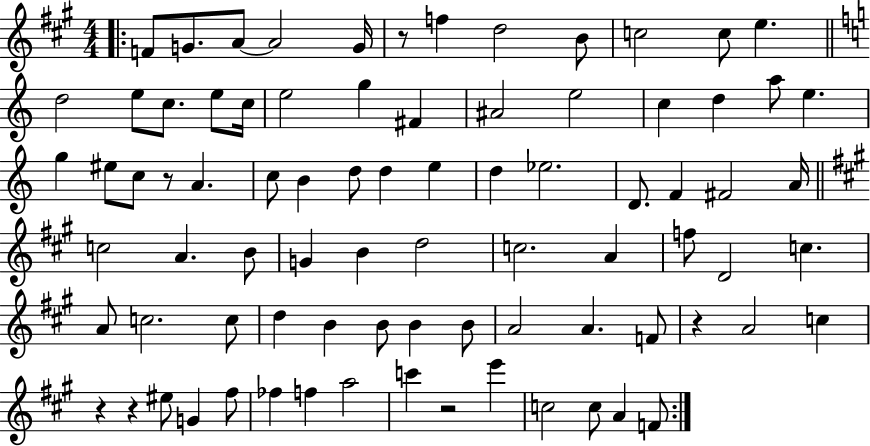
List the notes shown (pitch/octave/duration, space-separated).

F4/e G4/e. A4/e A4/h G4/s R/e F5/q D5/h B4/e C5/h C5/e E5/q. D5/h E5/e C5/e. E5/e C5/s E5/h G5/q F#4/q A#4/h E5/h C5/q D5/q A5/e E5/q. G5/q E#5/e C5/e R/e A4/q. C5/e B4/q D5/e D5/q E5/q D5/q Eb5/h. D4/e. F4/q F#4/h A4/s C5/h A4/q. B4/e G4/q B4/q D5/h C5/h. A4/q F5/e D4/h C5/q. A4/e C5/h. C5/e D5/q B4/q B4/e B4/q B4/e A4/h A4/q. F4/e R/q A4/h C5/q R/q R/q E#5/e G4/q F#5/e Fb5/q F5/q A5/h C6/q R/h E6/q C5/h C5/e A4/q F4/e